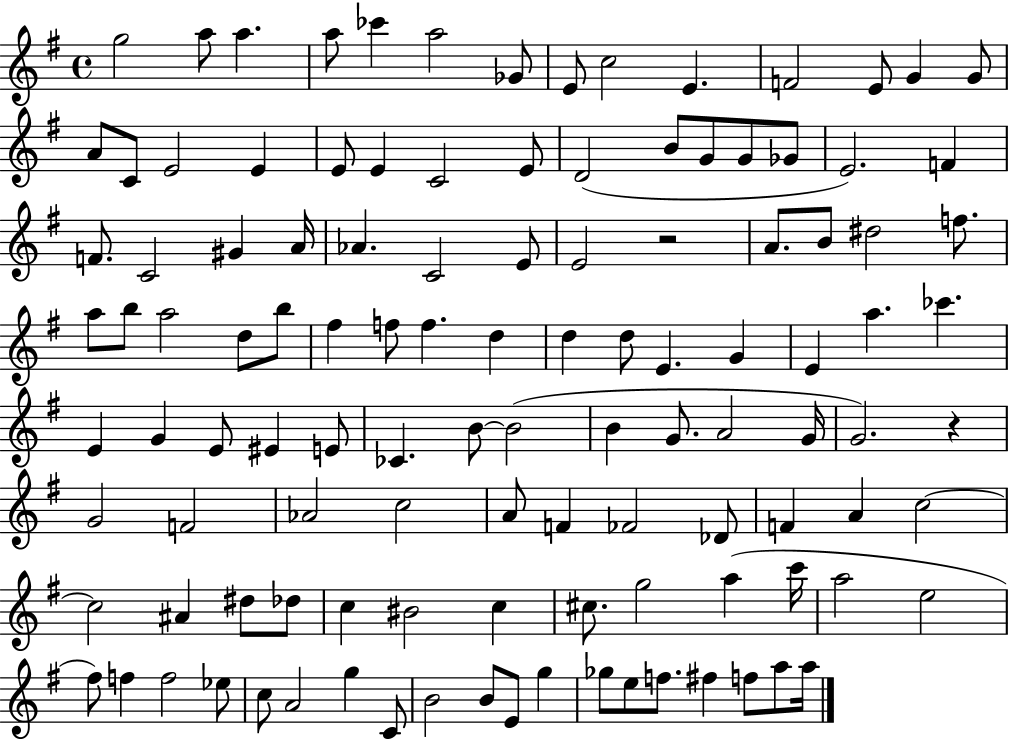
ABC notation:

X:1
T:
M:C
L:1/8
K:G
g4 a a3 | a _c'2 a4 _G | E c4 E3 | =F4 E G2 G |
A C E4 E2 | E E2 C4 E | (D4 B G G _G | E6) =F2 |
=F3/2 C4 ^G2 A/2 | _A3 C4 E | E4 z4 | A3/2 B ^d4 =f3/2 |
a b a4 d b | f2 =f =f3 d2 | d2 d E3 G2 | E2 a3 _c'3 |
E2 G2 E ^E2 =E | _C3 B- (B4 | B2 G3/2 A4 G/2 | G6) z2 |
G4 =F4 | _A4 c4 | A =F2 _F4 _D | =F2 A2 c4- |
c4 ^A2 ^d _d | c2 ^B4 c2 | ^c3/2 g4 (a2 =c'/2 | a4 e4 |
f) =f2 =f4 _e | c A4 g2 C | B4 B E g2 | _g e =f3/2 ^f2 =f a a/2 |]